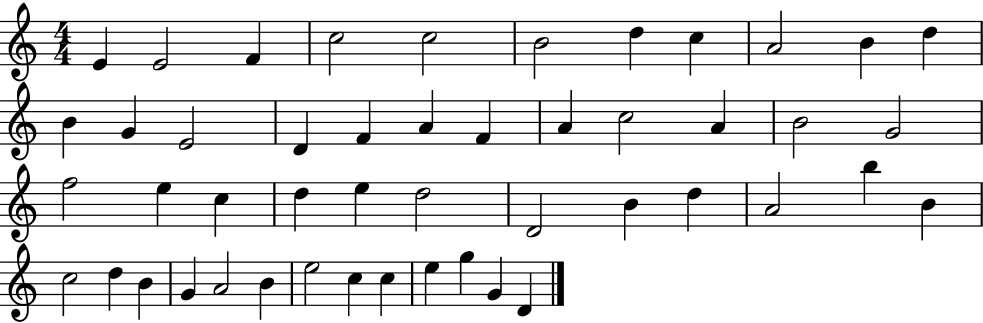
E4/q E4/h F4/q C5/h C5/h B4/h D5/q C5/q A4/h B4/q D5/q B4/q G4/q E4/h D4/q F4/q A4/q F4/q A4/q C5/h A4/q B4/h G4/h F5/h E5/q C5/q D5/q E5/q D5/h D4/h B4/q D5/q A4/h B5/q B4/q C5/h D5/q B4/q G4/q A4/h B4/q E5/h C5/q C5/q E5/q G5/q G4/q D4/q